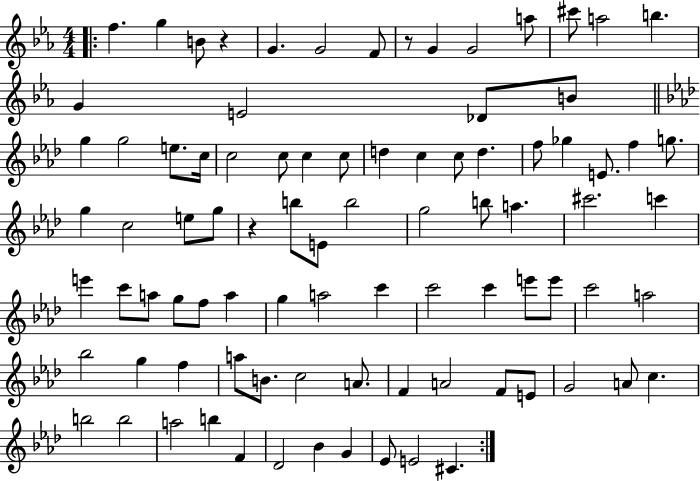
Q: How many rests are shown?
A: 3